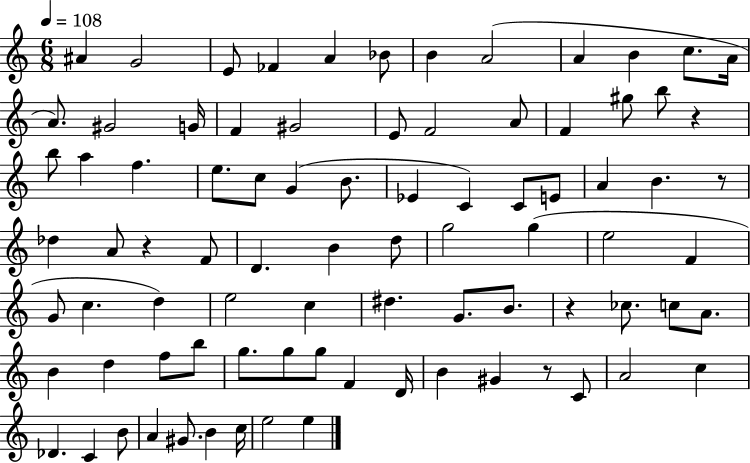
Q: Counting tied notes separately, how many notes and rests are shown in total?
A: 85